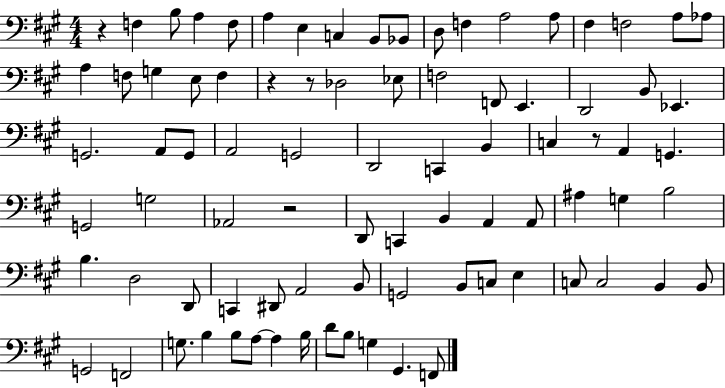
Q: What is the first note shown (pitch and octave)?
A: F3